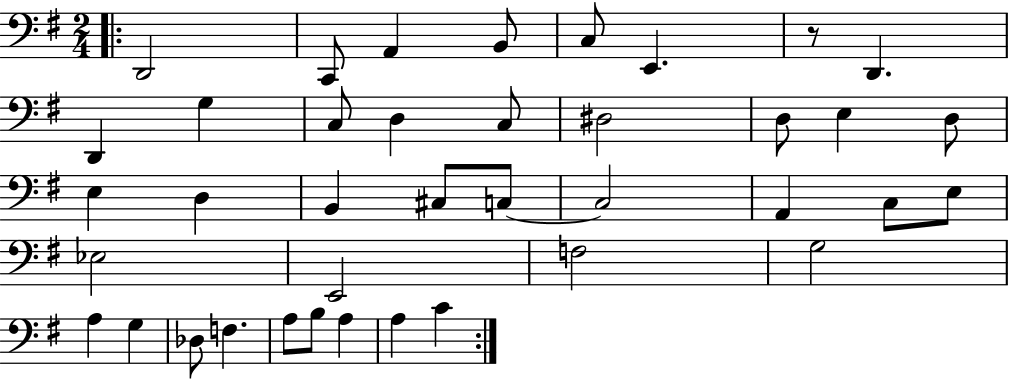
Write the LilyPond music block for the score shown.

{
  \clef bass
  \numericTimeSignature
  \time 2/4
  \key g \major
  \repeat volta 2 { \bar ".|:" d,2 | c,8 a,4 b,8 | c8 e,4. | r8 d,4. | \break d,4 g4 | c8 d4 c8 | dis2 | d8 e4 d8 | \break e4 d4 | b,4 cis8 c8~ | c2 | a,4 c8 e8 | \break ees2 | e,2 | f2 | g2 | \break a4 g4 | des8 f4. | a8 b8 a4 | a4 c'4 | \break }
}